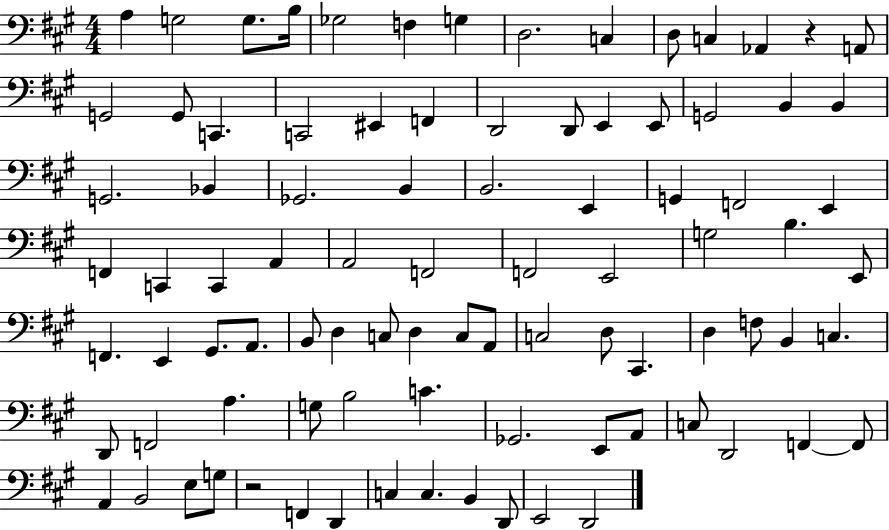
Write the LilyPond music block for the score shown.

{
  \clef bass
  \numericTimeSignature
  \time 4/4
  \key a \major
  a4 g2 g8. b16 | ges2 f4 g4 | d2. c4 | d8 c4 aes,4 r4 a,8 | \break g,2 g,8 c,4. | c,2 eis,4 f,4 | d,2 d,8 e,4 e,8 | g,2 b,4 b,4 | \break g,2. bes,4 | ges,2. b,4 | b,2. e,4 | g,4 f,2 e,4 | \break f,4 c,4 c,4 a,4 | a,2 f,2 | f,2 e,2 | g2 b4. e,8 | \break f,4. e,4 gis,8. a,8. | b,8 d4 c8 d4 c8 a,8 | c2 d8 cis,4. | d4 f8 b,4 c4. | \break d,8 f,2 a4. | g8 b2 c'4. | ges,2. e,8 a,8 | c8 d,2 f,4~ f,8 | \break a,4 b,2 e8 g8 | r2 f,4 d,4 | c4 c4. b,4 d,8 | e,2 d,2 | \break \bar "|."
}